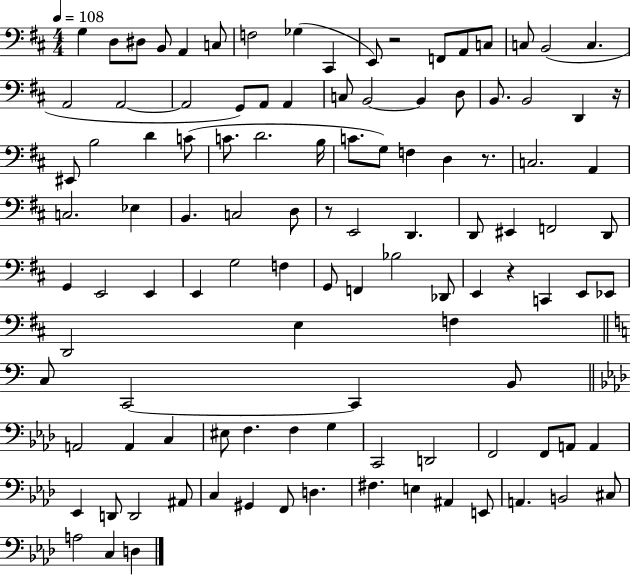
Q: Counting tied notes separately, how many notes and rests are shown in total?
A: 110